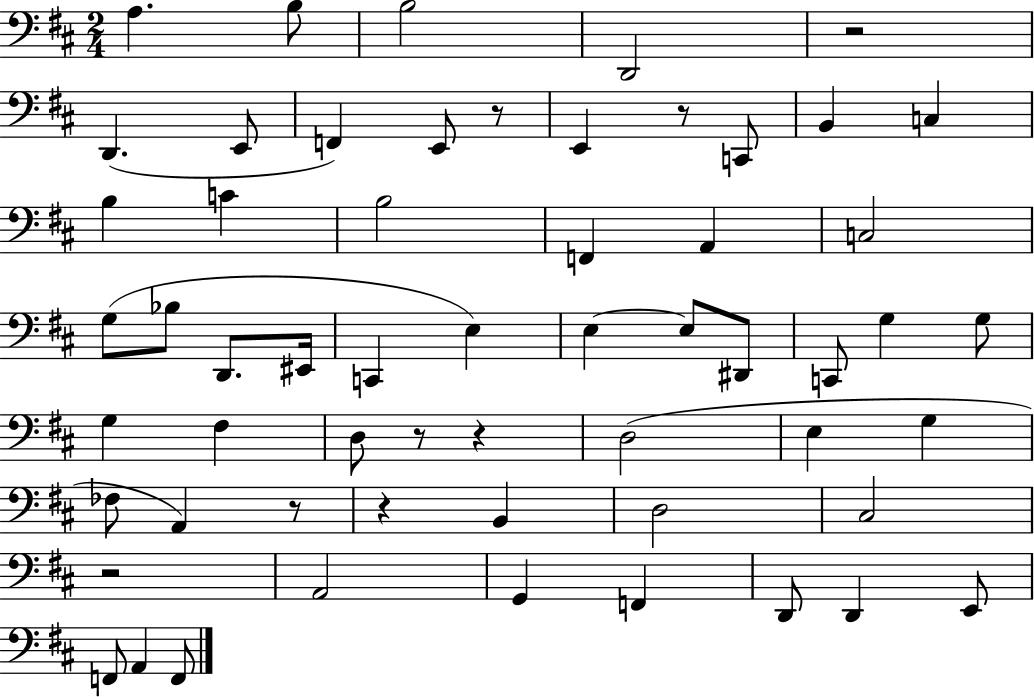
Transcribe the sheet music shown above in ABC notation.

X:1
T:
M:2/4
L:1/8
K:D clef=bass
A,3 B, | B,4 | D,,4 | z4 |
(D,,3 E,, | =F,,2) E,, z | E,,2 z =C,, | B,,2 =C,2 |
B,2 =C2 | B,4 | =F,,2 A,,2 | =C,4 |
(G, _B, D,,3/2 ^E,,/2 | =C,,2 E,2) | E,2- E, ^D,, | =C,, G,2 G, |
G,2 F,2 | D, z z2 | (D,4 | E,2 G,2 |
_F, A,,2) z | z2 B,,2 | D,4 | C,4 |
z4 | A,,4 | G,,2 =F,,2 | D,, D,,2 E,, |
=F,, A,,2 =F,, |]